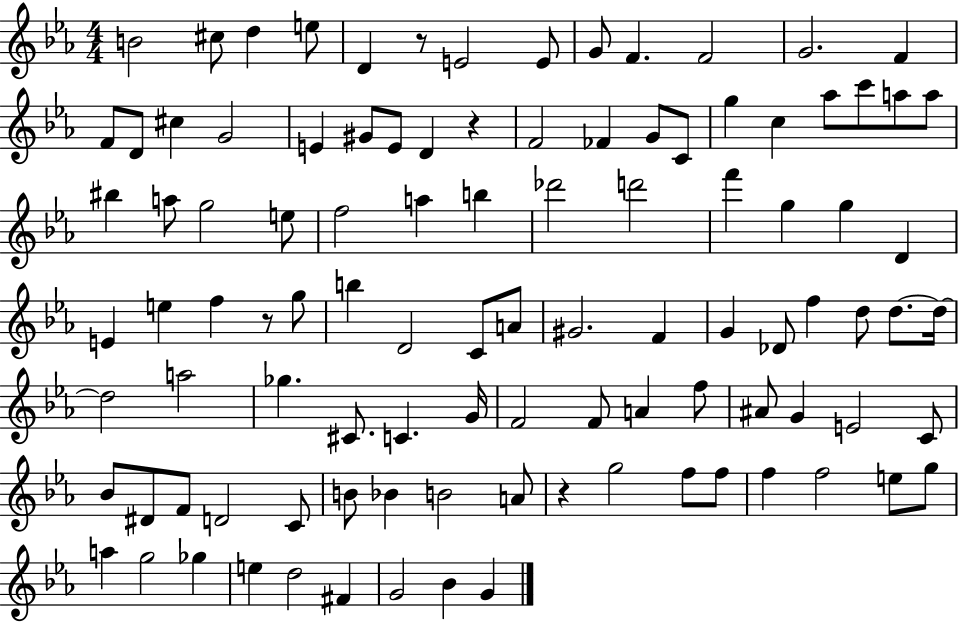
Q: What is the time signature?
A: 4/4